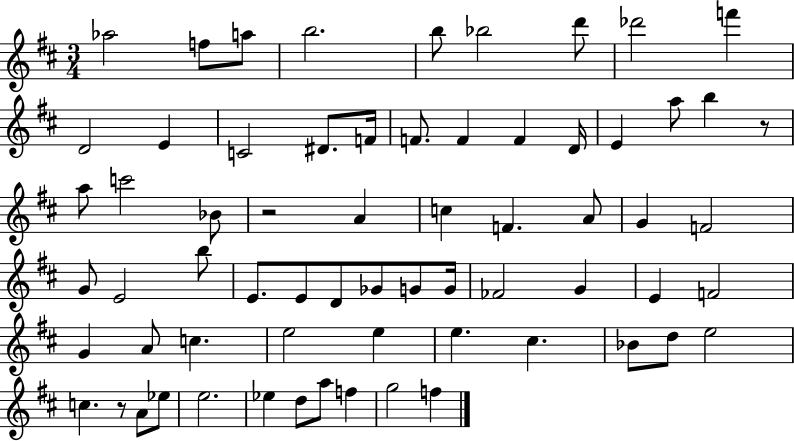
{
  \clef treble
  \numericTimeSignature
  \time 3/4
  \key d \major
  aes''2 f''8 a''8 | b''2. | b''8 bes''2 d'''8 | des'''2 f'''4 | \break d'2 e'4 | c'2 dis'8. f'16 | f'8. f'4 f'4 d'16 | e'4 a''8 b''4 r8 | \break a''8 c'''2 bes'8 | r2 a'4 | c''4 f'4. a'8 | g'4 f'2 | \break g'8 e'2 b''8 | e'8. e'8 d'8 ges'8 g'8 g'16 | fes'2 g'4 | e'4 f'2 | \break g'4 a'8 c''4. | e''2 e''4 | e''4. cis''4. | bes'8 d''8 e''2 | \break c''4. r8 a'8 ees''8 | e''2. | ees''4 d''8 a''8 f''4 | g''2 f''4 | \break \bar "|."
}